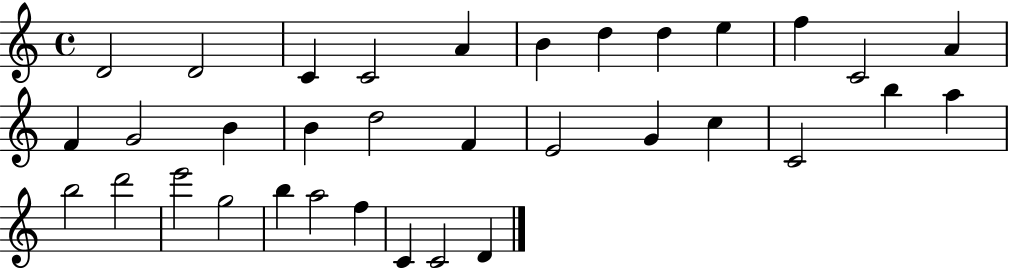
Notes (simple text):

D4/h D4/h C4/q C4/h A4/q B4/q D5/q D5/q E5/q F5/q C4/h A4/q F4/q G4/h B4/q B4/q D5/h F4/q E4/h G4/q C5/q C4/h B5/q A5/q B5/h D6/h E6/h G5/h B5/q A5/h F5/q C4/q C4/h D4/q